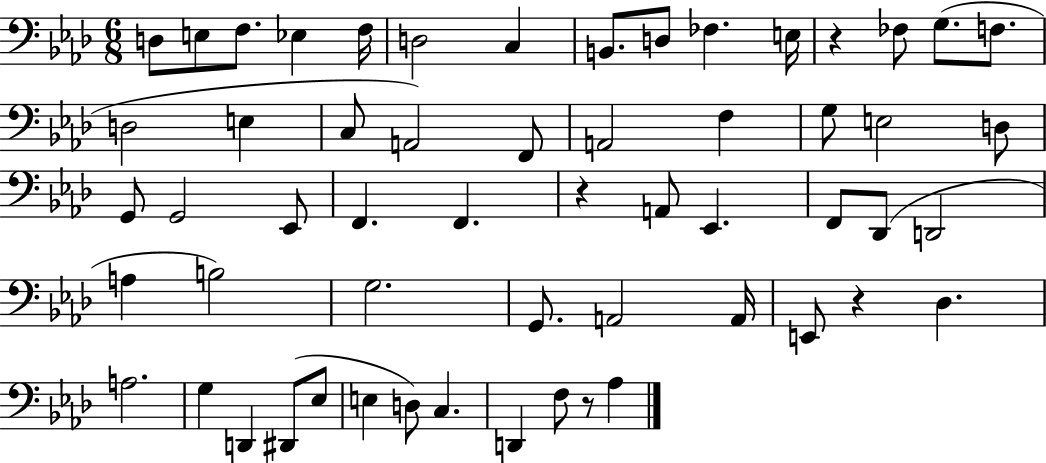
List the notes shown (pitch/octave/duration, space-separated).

D3/e E3/e F3/e. Eb3/q F3/s D3/h C3/q B2/e. D3/e Fb3/q. E3/s R/q Fb3/e G3/e. F3/e. D3/h E3/q C3/e A2/h F2/e A2/h F3/q G3/e E3/h D3/e G2/e G2/h Eb2/e F2/q. F2/q. R/q A2/e Eb2/q. F2/e Db2/e D2/h A3/q B3/h G3/h. G2/e. A2/h A2/s E2/e R/q Db3/q. A3/h. G3/q D2/q D#2/e Eb3/e E3/q D3/e C3/q. D2/q F3/e R/e Ab3/q